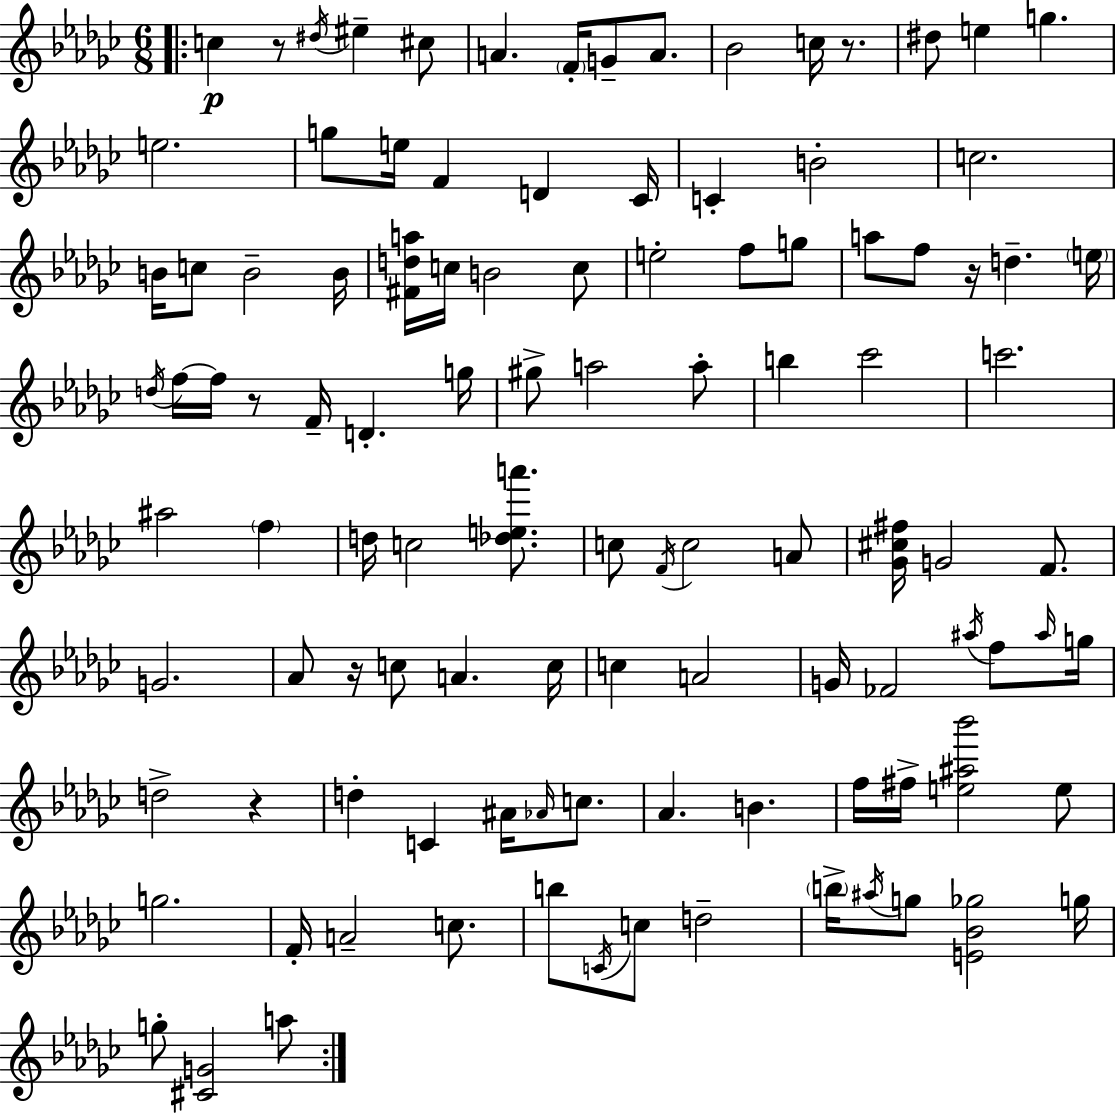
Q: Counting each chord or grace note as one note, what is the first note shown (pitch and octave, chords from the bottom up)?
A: C5